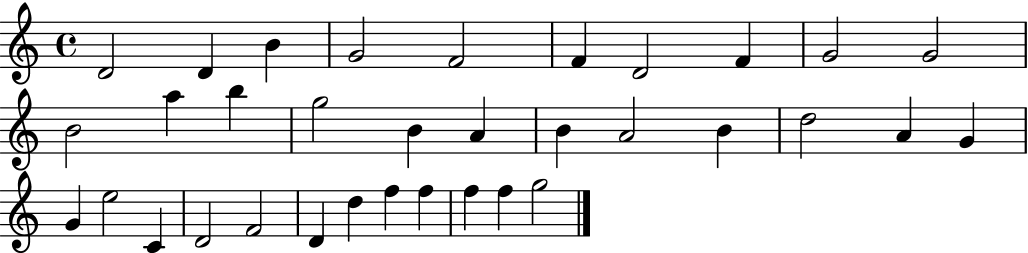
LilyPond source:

{
  \clef treble
  \time 4/4
  \defaultTimeSignature
  \key c \major
  d'2 d'4 b'4 | g'2 f'2 | f'4 d'2 f'4 | g'2 g'2 | \break b'2 a''4 b''4 | g''2 b'4 a'4 | b'4 a'2 b'4 | d''2 a'4 g'4 | \break g'4 e''2 c'4 | d'2 f'2 | d'4 d''4 f''4 f''4 | f''4 f''4 g''2 | \break \bar "|."
}